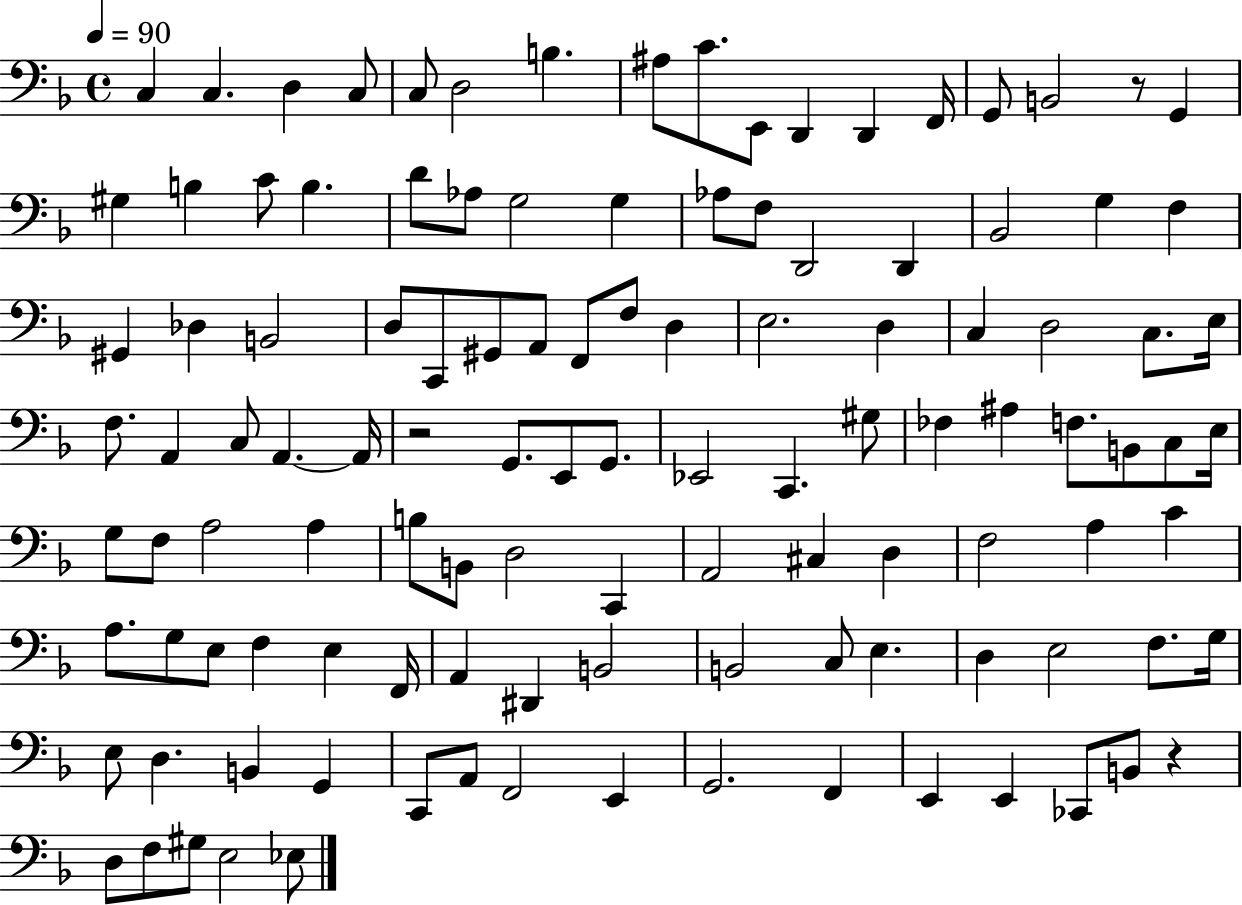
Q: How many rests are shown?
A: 3